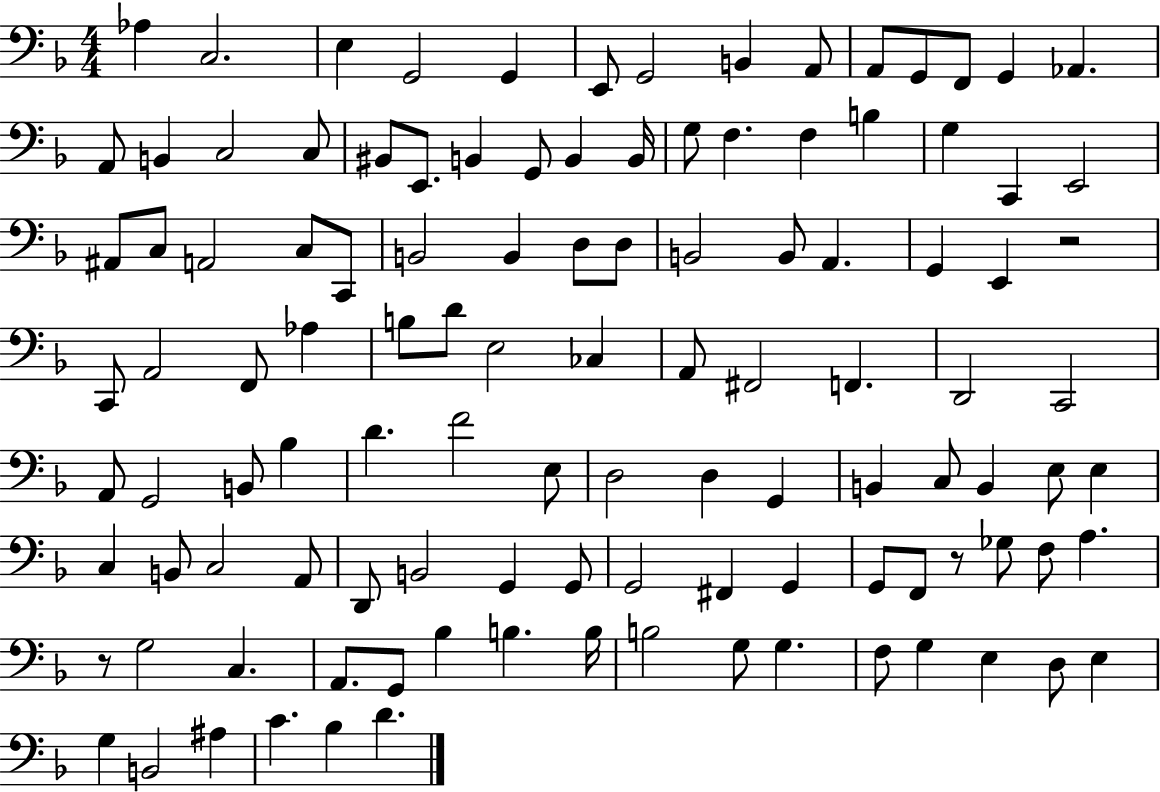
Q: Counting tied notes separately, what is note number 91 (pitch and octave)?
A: C3